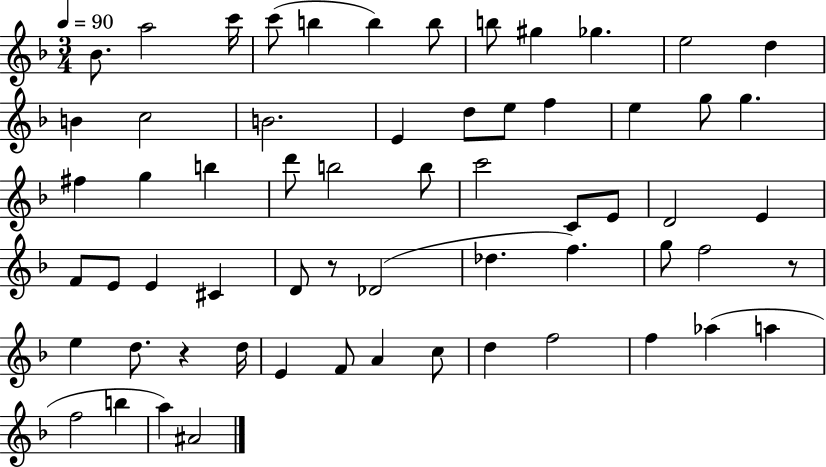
{
  \clef treble
  \numericTimeSignature
  \time 3/4
  \key f \major
  \tempo 4 = 90
  bes'8. a''2 c'''16 | c'''8( b''4 b''4) b''8 | b''8 gis''4 ges''4. | e''2 d''4 | \break b'4 c''2 | b'2. | e'4 d''8 e''8 f''4 | e''4 g''8 g''4. | \break fis''4 g''4 b''4 | d'''8 b''2 b''8 | c'''2 c'8 e'8 | d'2 e'4 | \break f'8 e'8 e'4 cis'4 | d'8 r8 des'2( | des''4. f''4.) | g''8 f''2 r8 | \break e''4 d''8. r4 d''16 | e'4 f'8 a'4 c''8 | d''4 f''2 | f''4 aes''4( a''4 | \break f''2 b''4 | a''4) ais'2 | \bar "|."
}